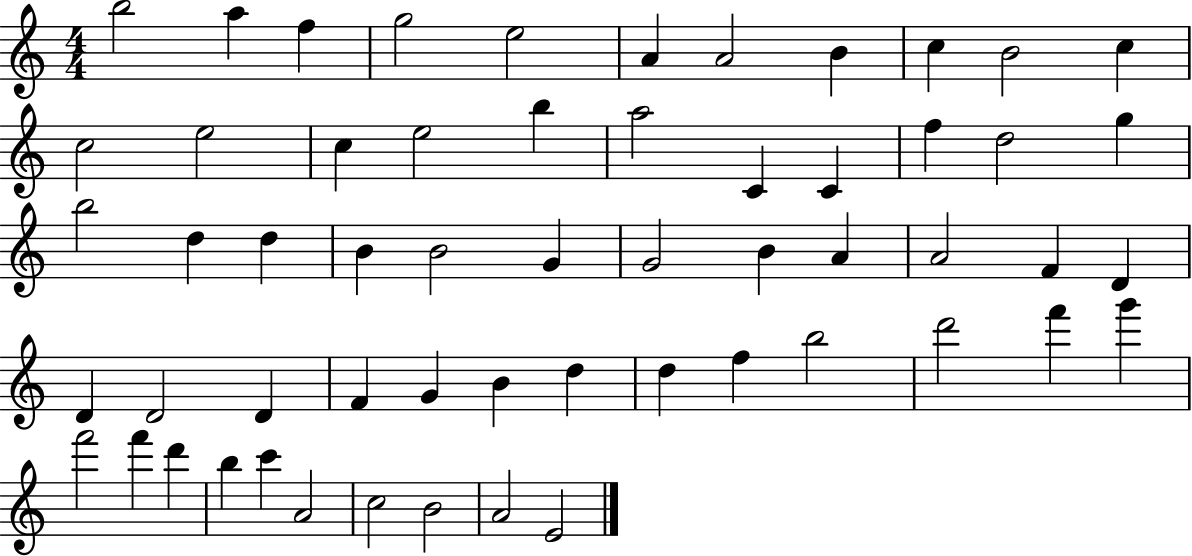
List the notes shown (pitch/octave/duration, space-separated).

B5/h A5/q F5/q G5/h E5/h A4/q A4/h B4/q C5/q B4/h C5/q C5/h E5/h C5/q E5/h B5/q A5/h C4/q C4/q F5/q D5/h G5/q B5/h D5/q D5/q B4/q B4/h G4/q G4/h B4/q A4/q A4/h F4/q D4/q D4/q D4/h D4/q F4/q G4/q B4/q D5/q D5/q F5/q B5/h D6/h F6/q G6/q F6/h F6/q D6/q B5/q C6/q A4/h C5/h B4/h A4/h E4/h